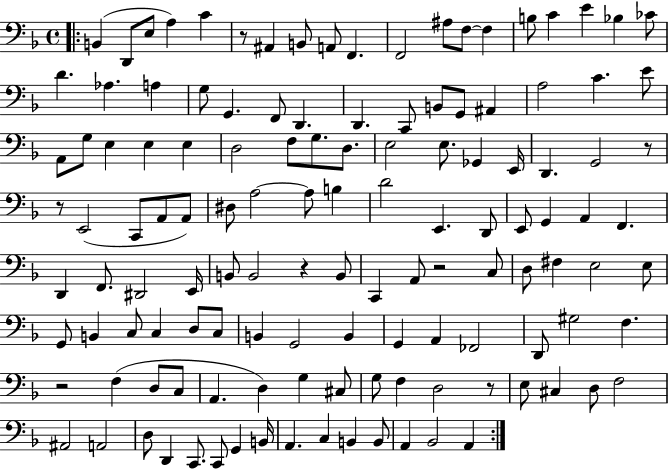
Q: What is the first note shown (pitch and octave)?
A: B2